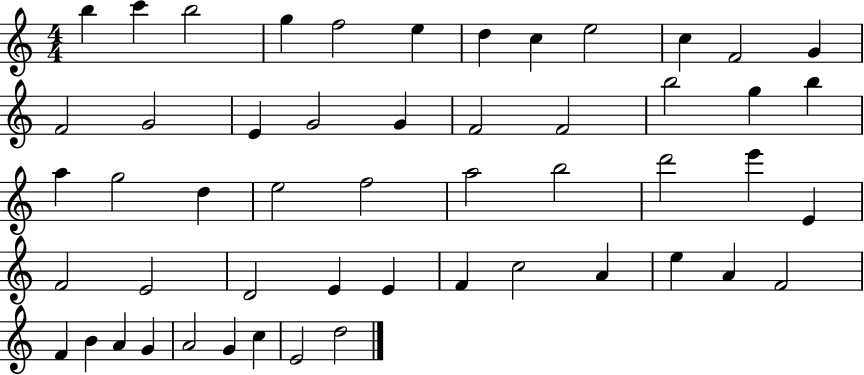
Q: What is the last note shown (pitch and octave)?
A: D5